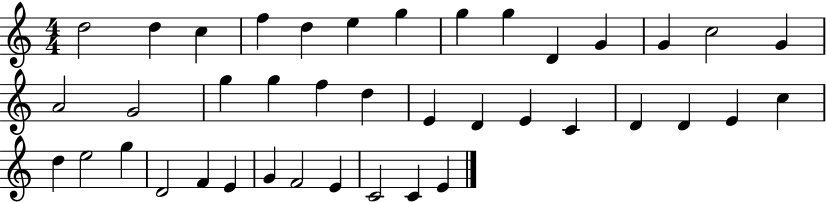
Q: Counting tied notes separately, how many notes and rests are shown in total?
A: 40